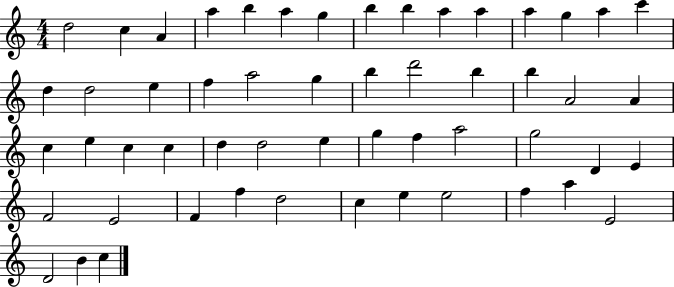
X:1
T:
M:4/4
L:1/8
K:C
d4 c2 A2 | a2 b2 a2 g2 | b2 b2 a2 a2 | a2 g2 a2 c'2 |
d2 d4 e2 | f2 a4 g2 | b2 d'4 b2 | b2 A4 A2 |
c2 e2 c2 c2 | d2 d4 e2 | g2 f2 a4 | g4 D2 E2 |
F4 E4 | F2 f2 d4 | c2 e2 e4 | f2 a2 E4 |
D4 B2 c2 |]